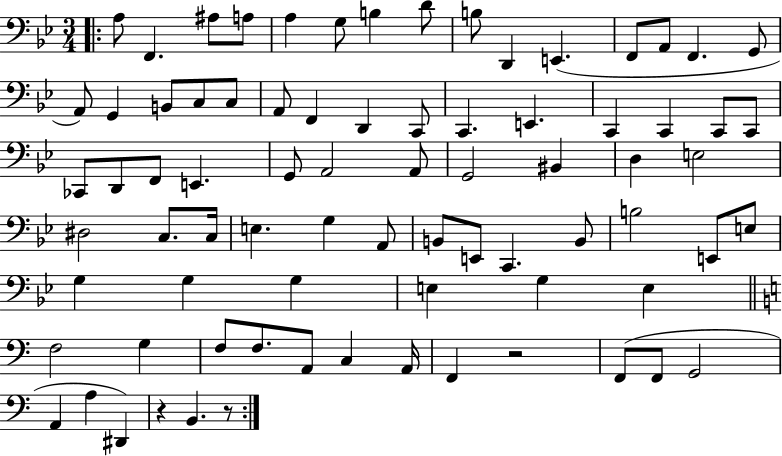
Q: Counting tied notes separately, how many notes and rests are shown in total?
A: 78